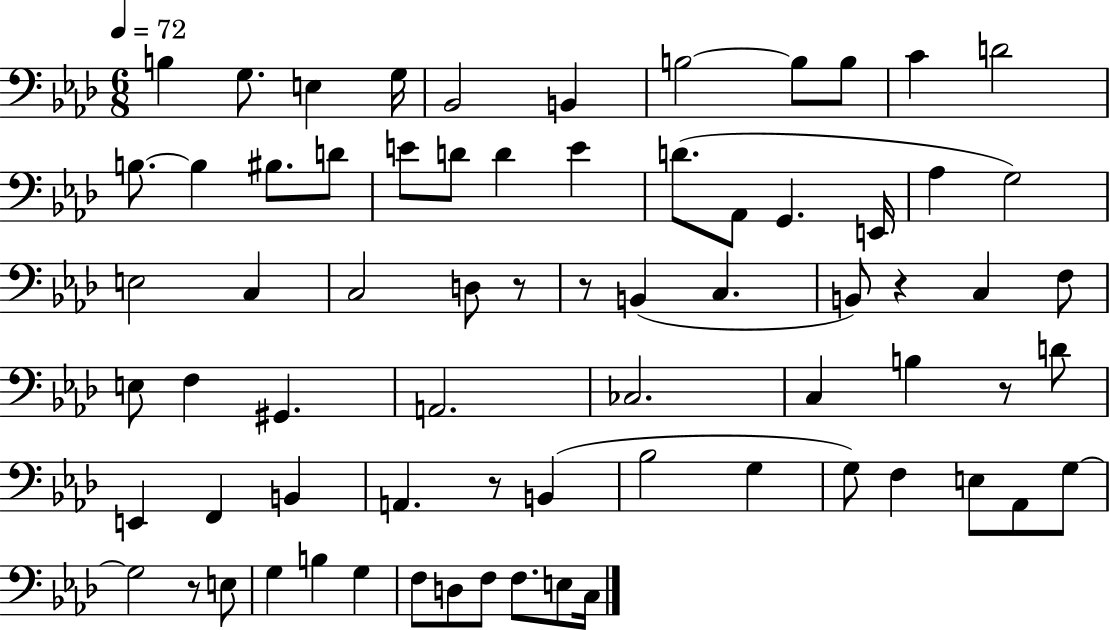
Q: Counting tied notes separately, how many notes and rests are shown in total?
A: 71